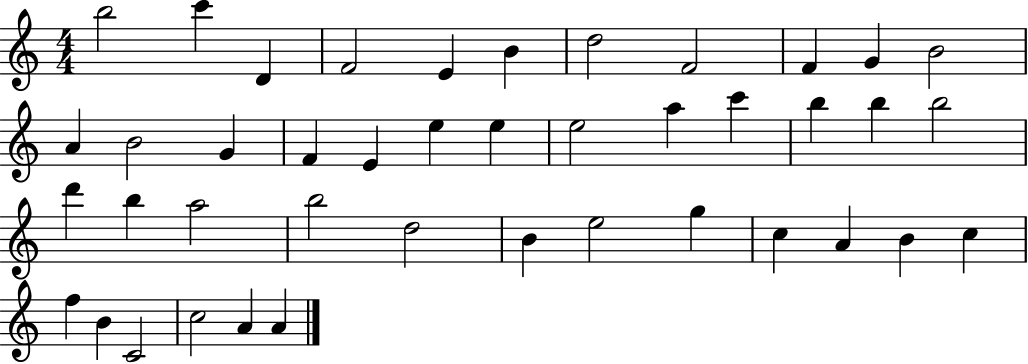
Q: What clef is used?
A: treble